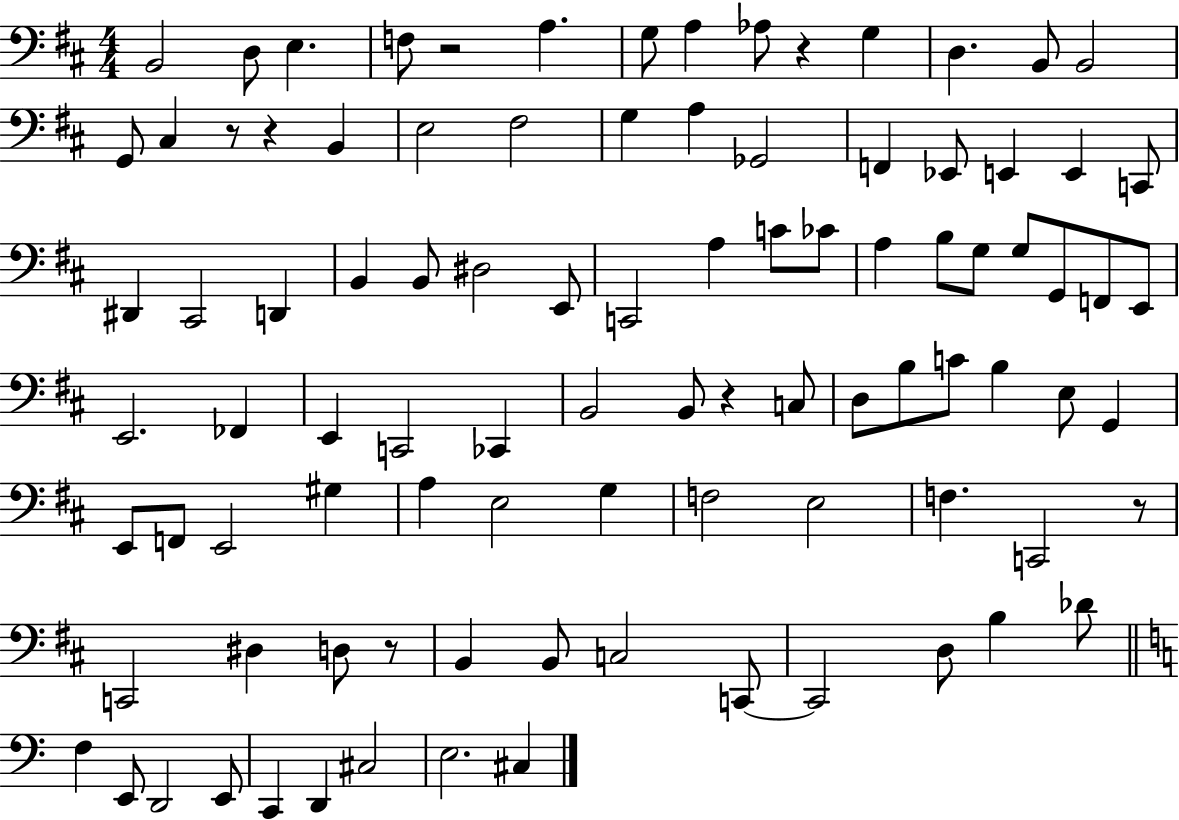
{
  \clef bass
  \numericTimeSignature
  \time 4/4
  \key d \major
  b,2 d8 e4. | f8 r2 a4. | g8 a4 aes8 r4 g4 | d4. b,8 b,2 | \break g,8 cis4 r8 r4 b,4 | e2 fis2 | g4 a4 ges,2 | f,4 ees,8 e,4 e,4 c,8 | \break dis,4 cis,2 d,4 | b,4 b,8 dis2 e,8 | c,2 a4 c'8 ces'8 | a4 b8 g8 g8 g,8 f,8 e,8 | \break e,2. fes,4 | e,4 c,2 ces,4 | b,2 b,8 r4 c8 | d8 b8 c'8 b4 e8 g,4 | \break e,8 f,8 e,2 gis4 | a4 e2 g4 | f2 e2 | f4. c,2 r8 | \break c,2 dis4 d8 r8 | b,4 b,8 c2 c,8~ | c,2 d8 b4 des'8 | \bar "||" \break \key c \major f4 e,8 d,2 e,8 | c,4 d,4 cis2 | e2. cis4 | \bar "|."
}